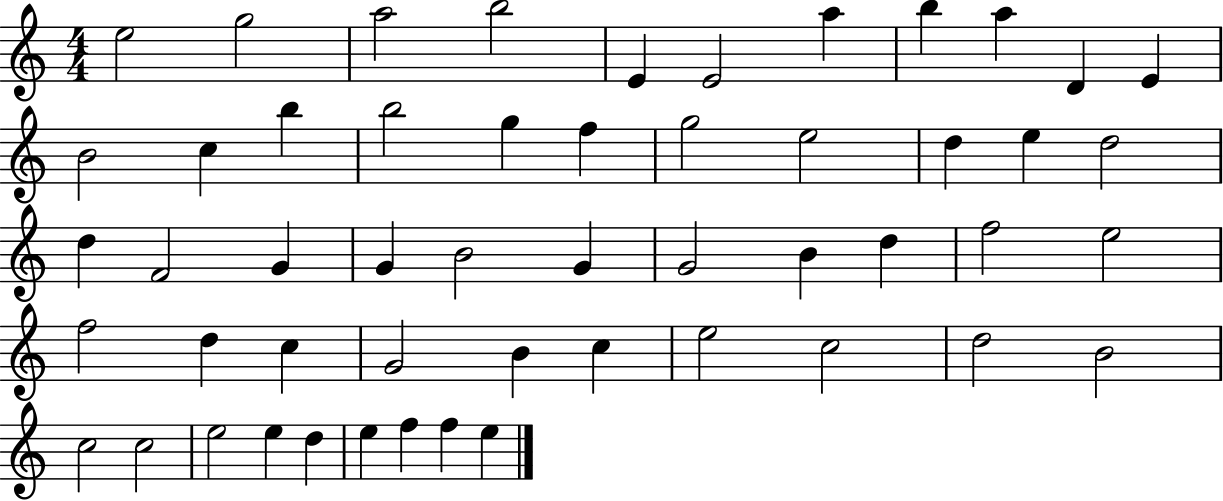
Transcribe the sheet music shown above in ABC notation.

X:1
T:
M:4/4
L:1/8
K:C
e4 g4 | a4 b4 | E2 E4 a2 | b2 a2 D2 E2 |
B4 c2 b2 | b4 g2 f2 | g4 e4 | d2 e2 d4 |
d2 F4 G2 | G2 B4 G2 | G4 B2 d2 | f4 e4 |
f4 d2 c2 | G4 B2 c2 | e4 c4 | d4 B4 |
c4 c4 | e4 e2 d2 | e2 f2 f2 e2 |]